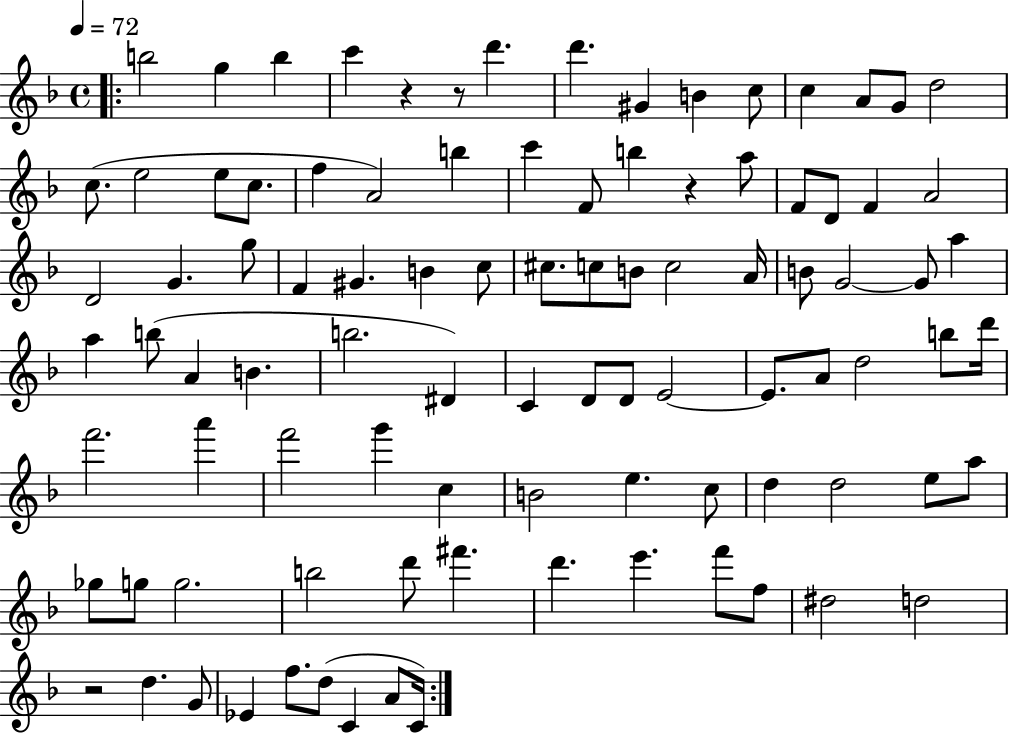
{
  \clef treble
  \time 4/4
  \defaultTimeSignature
  \key f \major
  \tempo 4 = 72
  \repeat volta 2 { \bar ".|:" b''2 g''4 b''4 | c'''4 r4 r8 d'''4. | d'''4. gis'4 b'4 c''8 | c''4 a'8 g'8 d''2 | \break c''8.( e''2 e''8 c''8. | f''4 a'2) b''4 | c'''4 f'8 b''4 r4 a''8 | f'8 d'8 f'4 a'2 | \break d'2 g'4. g''8 | f'4 gis'4. b'4 c''8 | cis''8. c''8 b'8 c''2 a'16 | b'8 g'2~ g'8 a''4 | \break a''4 b''8( a'4 b'4. | b''2. dis'4) | c'4 d'8 d'8 e'2~ | e'8. a'8 d''2 b''8 d'''16 | \break f'''2. a'''4 | f'''2 g'''4 c''4 | b'2 e''4. c''8 | d''4 d''2 e''8 a''8 | \break ges''8 g''8 g''2. | b''2 d'''8 fis'''4. | d'''4. e'''4. f'''8 f''8 | dis''2 d''2 | \break r2 d''4. g'8 | ees'4 f''8. d''8( c'4 a'8 c'16) | }
}